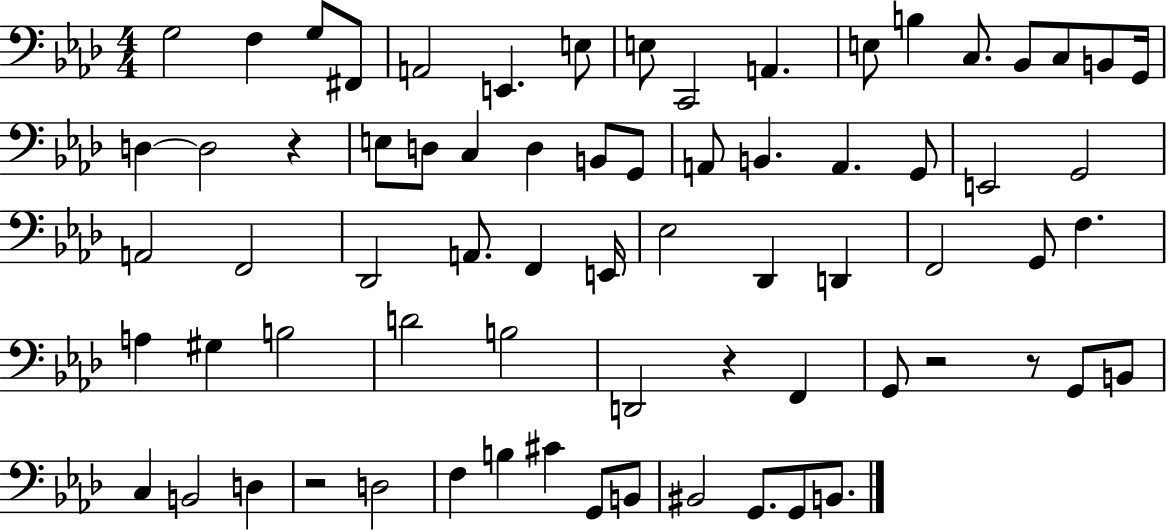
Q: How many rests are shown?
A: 5